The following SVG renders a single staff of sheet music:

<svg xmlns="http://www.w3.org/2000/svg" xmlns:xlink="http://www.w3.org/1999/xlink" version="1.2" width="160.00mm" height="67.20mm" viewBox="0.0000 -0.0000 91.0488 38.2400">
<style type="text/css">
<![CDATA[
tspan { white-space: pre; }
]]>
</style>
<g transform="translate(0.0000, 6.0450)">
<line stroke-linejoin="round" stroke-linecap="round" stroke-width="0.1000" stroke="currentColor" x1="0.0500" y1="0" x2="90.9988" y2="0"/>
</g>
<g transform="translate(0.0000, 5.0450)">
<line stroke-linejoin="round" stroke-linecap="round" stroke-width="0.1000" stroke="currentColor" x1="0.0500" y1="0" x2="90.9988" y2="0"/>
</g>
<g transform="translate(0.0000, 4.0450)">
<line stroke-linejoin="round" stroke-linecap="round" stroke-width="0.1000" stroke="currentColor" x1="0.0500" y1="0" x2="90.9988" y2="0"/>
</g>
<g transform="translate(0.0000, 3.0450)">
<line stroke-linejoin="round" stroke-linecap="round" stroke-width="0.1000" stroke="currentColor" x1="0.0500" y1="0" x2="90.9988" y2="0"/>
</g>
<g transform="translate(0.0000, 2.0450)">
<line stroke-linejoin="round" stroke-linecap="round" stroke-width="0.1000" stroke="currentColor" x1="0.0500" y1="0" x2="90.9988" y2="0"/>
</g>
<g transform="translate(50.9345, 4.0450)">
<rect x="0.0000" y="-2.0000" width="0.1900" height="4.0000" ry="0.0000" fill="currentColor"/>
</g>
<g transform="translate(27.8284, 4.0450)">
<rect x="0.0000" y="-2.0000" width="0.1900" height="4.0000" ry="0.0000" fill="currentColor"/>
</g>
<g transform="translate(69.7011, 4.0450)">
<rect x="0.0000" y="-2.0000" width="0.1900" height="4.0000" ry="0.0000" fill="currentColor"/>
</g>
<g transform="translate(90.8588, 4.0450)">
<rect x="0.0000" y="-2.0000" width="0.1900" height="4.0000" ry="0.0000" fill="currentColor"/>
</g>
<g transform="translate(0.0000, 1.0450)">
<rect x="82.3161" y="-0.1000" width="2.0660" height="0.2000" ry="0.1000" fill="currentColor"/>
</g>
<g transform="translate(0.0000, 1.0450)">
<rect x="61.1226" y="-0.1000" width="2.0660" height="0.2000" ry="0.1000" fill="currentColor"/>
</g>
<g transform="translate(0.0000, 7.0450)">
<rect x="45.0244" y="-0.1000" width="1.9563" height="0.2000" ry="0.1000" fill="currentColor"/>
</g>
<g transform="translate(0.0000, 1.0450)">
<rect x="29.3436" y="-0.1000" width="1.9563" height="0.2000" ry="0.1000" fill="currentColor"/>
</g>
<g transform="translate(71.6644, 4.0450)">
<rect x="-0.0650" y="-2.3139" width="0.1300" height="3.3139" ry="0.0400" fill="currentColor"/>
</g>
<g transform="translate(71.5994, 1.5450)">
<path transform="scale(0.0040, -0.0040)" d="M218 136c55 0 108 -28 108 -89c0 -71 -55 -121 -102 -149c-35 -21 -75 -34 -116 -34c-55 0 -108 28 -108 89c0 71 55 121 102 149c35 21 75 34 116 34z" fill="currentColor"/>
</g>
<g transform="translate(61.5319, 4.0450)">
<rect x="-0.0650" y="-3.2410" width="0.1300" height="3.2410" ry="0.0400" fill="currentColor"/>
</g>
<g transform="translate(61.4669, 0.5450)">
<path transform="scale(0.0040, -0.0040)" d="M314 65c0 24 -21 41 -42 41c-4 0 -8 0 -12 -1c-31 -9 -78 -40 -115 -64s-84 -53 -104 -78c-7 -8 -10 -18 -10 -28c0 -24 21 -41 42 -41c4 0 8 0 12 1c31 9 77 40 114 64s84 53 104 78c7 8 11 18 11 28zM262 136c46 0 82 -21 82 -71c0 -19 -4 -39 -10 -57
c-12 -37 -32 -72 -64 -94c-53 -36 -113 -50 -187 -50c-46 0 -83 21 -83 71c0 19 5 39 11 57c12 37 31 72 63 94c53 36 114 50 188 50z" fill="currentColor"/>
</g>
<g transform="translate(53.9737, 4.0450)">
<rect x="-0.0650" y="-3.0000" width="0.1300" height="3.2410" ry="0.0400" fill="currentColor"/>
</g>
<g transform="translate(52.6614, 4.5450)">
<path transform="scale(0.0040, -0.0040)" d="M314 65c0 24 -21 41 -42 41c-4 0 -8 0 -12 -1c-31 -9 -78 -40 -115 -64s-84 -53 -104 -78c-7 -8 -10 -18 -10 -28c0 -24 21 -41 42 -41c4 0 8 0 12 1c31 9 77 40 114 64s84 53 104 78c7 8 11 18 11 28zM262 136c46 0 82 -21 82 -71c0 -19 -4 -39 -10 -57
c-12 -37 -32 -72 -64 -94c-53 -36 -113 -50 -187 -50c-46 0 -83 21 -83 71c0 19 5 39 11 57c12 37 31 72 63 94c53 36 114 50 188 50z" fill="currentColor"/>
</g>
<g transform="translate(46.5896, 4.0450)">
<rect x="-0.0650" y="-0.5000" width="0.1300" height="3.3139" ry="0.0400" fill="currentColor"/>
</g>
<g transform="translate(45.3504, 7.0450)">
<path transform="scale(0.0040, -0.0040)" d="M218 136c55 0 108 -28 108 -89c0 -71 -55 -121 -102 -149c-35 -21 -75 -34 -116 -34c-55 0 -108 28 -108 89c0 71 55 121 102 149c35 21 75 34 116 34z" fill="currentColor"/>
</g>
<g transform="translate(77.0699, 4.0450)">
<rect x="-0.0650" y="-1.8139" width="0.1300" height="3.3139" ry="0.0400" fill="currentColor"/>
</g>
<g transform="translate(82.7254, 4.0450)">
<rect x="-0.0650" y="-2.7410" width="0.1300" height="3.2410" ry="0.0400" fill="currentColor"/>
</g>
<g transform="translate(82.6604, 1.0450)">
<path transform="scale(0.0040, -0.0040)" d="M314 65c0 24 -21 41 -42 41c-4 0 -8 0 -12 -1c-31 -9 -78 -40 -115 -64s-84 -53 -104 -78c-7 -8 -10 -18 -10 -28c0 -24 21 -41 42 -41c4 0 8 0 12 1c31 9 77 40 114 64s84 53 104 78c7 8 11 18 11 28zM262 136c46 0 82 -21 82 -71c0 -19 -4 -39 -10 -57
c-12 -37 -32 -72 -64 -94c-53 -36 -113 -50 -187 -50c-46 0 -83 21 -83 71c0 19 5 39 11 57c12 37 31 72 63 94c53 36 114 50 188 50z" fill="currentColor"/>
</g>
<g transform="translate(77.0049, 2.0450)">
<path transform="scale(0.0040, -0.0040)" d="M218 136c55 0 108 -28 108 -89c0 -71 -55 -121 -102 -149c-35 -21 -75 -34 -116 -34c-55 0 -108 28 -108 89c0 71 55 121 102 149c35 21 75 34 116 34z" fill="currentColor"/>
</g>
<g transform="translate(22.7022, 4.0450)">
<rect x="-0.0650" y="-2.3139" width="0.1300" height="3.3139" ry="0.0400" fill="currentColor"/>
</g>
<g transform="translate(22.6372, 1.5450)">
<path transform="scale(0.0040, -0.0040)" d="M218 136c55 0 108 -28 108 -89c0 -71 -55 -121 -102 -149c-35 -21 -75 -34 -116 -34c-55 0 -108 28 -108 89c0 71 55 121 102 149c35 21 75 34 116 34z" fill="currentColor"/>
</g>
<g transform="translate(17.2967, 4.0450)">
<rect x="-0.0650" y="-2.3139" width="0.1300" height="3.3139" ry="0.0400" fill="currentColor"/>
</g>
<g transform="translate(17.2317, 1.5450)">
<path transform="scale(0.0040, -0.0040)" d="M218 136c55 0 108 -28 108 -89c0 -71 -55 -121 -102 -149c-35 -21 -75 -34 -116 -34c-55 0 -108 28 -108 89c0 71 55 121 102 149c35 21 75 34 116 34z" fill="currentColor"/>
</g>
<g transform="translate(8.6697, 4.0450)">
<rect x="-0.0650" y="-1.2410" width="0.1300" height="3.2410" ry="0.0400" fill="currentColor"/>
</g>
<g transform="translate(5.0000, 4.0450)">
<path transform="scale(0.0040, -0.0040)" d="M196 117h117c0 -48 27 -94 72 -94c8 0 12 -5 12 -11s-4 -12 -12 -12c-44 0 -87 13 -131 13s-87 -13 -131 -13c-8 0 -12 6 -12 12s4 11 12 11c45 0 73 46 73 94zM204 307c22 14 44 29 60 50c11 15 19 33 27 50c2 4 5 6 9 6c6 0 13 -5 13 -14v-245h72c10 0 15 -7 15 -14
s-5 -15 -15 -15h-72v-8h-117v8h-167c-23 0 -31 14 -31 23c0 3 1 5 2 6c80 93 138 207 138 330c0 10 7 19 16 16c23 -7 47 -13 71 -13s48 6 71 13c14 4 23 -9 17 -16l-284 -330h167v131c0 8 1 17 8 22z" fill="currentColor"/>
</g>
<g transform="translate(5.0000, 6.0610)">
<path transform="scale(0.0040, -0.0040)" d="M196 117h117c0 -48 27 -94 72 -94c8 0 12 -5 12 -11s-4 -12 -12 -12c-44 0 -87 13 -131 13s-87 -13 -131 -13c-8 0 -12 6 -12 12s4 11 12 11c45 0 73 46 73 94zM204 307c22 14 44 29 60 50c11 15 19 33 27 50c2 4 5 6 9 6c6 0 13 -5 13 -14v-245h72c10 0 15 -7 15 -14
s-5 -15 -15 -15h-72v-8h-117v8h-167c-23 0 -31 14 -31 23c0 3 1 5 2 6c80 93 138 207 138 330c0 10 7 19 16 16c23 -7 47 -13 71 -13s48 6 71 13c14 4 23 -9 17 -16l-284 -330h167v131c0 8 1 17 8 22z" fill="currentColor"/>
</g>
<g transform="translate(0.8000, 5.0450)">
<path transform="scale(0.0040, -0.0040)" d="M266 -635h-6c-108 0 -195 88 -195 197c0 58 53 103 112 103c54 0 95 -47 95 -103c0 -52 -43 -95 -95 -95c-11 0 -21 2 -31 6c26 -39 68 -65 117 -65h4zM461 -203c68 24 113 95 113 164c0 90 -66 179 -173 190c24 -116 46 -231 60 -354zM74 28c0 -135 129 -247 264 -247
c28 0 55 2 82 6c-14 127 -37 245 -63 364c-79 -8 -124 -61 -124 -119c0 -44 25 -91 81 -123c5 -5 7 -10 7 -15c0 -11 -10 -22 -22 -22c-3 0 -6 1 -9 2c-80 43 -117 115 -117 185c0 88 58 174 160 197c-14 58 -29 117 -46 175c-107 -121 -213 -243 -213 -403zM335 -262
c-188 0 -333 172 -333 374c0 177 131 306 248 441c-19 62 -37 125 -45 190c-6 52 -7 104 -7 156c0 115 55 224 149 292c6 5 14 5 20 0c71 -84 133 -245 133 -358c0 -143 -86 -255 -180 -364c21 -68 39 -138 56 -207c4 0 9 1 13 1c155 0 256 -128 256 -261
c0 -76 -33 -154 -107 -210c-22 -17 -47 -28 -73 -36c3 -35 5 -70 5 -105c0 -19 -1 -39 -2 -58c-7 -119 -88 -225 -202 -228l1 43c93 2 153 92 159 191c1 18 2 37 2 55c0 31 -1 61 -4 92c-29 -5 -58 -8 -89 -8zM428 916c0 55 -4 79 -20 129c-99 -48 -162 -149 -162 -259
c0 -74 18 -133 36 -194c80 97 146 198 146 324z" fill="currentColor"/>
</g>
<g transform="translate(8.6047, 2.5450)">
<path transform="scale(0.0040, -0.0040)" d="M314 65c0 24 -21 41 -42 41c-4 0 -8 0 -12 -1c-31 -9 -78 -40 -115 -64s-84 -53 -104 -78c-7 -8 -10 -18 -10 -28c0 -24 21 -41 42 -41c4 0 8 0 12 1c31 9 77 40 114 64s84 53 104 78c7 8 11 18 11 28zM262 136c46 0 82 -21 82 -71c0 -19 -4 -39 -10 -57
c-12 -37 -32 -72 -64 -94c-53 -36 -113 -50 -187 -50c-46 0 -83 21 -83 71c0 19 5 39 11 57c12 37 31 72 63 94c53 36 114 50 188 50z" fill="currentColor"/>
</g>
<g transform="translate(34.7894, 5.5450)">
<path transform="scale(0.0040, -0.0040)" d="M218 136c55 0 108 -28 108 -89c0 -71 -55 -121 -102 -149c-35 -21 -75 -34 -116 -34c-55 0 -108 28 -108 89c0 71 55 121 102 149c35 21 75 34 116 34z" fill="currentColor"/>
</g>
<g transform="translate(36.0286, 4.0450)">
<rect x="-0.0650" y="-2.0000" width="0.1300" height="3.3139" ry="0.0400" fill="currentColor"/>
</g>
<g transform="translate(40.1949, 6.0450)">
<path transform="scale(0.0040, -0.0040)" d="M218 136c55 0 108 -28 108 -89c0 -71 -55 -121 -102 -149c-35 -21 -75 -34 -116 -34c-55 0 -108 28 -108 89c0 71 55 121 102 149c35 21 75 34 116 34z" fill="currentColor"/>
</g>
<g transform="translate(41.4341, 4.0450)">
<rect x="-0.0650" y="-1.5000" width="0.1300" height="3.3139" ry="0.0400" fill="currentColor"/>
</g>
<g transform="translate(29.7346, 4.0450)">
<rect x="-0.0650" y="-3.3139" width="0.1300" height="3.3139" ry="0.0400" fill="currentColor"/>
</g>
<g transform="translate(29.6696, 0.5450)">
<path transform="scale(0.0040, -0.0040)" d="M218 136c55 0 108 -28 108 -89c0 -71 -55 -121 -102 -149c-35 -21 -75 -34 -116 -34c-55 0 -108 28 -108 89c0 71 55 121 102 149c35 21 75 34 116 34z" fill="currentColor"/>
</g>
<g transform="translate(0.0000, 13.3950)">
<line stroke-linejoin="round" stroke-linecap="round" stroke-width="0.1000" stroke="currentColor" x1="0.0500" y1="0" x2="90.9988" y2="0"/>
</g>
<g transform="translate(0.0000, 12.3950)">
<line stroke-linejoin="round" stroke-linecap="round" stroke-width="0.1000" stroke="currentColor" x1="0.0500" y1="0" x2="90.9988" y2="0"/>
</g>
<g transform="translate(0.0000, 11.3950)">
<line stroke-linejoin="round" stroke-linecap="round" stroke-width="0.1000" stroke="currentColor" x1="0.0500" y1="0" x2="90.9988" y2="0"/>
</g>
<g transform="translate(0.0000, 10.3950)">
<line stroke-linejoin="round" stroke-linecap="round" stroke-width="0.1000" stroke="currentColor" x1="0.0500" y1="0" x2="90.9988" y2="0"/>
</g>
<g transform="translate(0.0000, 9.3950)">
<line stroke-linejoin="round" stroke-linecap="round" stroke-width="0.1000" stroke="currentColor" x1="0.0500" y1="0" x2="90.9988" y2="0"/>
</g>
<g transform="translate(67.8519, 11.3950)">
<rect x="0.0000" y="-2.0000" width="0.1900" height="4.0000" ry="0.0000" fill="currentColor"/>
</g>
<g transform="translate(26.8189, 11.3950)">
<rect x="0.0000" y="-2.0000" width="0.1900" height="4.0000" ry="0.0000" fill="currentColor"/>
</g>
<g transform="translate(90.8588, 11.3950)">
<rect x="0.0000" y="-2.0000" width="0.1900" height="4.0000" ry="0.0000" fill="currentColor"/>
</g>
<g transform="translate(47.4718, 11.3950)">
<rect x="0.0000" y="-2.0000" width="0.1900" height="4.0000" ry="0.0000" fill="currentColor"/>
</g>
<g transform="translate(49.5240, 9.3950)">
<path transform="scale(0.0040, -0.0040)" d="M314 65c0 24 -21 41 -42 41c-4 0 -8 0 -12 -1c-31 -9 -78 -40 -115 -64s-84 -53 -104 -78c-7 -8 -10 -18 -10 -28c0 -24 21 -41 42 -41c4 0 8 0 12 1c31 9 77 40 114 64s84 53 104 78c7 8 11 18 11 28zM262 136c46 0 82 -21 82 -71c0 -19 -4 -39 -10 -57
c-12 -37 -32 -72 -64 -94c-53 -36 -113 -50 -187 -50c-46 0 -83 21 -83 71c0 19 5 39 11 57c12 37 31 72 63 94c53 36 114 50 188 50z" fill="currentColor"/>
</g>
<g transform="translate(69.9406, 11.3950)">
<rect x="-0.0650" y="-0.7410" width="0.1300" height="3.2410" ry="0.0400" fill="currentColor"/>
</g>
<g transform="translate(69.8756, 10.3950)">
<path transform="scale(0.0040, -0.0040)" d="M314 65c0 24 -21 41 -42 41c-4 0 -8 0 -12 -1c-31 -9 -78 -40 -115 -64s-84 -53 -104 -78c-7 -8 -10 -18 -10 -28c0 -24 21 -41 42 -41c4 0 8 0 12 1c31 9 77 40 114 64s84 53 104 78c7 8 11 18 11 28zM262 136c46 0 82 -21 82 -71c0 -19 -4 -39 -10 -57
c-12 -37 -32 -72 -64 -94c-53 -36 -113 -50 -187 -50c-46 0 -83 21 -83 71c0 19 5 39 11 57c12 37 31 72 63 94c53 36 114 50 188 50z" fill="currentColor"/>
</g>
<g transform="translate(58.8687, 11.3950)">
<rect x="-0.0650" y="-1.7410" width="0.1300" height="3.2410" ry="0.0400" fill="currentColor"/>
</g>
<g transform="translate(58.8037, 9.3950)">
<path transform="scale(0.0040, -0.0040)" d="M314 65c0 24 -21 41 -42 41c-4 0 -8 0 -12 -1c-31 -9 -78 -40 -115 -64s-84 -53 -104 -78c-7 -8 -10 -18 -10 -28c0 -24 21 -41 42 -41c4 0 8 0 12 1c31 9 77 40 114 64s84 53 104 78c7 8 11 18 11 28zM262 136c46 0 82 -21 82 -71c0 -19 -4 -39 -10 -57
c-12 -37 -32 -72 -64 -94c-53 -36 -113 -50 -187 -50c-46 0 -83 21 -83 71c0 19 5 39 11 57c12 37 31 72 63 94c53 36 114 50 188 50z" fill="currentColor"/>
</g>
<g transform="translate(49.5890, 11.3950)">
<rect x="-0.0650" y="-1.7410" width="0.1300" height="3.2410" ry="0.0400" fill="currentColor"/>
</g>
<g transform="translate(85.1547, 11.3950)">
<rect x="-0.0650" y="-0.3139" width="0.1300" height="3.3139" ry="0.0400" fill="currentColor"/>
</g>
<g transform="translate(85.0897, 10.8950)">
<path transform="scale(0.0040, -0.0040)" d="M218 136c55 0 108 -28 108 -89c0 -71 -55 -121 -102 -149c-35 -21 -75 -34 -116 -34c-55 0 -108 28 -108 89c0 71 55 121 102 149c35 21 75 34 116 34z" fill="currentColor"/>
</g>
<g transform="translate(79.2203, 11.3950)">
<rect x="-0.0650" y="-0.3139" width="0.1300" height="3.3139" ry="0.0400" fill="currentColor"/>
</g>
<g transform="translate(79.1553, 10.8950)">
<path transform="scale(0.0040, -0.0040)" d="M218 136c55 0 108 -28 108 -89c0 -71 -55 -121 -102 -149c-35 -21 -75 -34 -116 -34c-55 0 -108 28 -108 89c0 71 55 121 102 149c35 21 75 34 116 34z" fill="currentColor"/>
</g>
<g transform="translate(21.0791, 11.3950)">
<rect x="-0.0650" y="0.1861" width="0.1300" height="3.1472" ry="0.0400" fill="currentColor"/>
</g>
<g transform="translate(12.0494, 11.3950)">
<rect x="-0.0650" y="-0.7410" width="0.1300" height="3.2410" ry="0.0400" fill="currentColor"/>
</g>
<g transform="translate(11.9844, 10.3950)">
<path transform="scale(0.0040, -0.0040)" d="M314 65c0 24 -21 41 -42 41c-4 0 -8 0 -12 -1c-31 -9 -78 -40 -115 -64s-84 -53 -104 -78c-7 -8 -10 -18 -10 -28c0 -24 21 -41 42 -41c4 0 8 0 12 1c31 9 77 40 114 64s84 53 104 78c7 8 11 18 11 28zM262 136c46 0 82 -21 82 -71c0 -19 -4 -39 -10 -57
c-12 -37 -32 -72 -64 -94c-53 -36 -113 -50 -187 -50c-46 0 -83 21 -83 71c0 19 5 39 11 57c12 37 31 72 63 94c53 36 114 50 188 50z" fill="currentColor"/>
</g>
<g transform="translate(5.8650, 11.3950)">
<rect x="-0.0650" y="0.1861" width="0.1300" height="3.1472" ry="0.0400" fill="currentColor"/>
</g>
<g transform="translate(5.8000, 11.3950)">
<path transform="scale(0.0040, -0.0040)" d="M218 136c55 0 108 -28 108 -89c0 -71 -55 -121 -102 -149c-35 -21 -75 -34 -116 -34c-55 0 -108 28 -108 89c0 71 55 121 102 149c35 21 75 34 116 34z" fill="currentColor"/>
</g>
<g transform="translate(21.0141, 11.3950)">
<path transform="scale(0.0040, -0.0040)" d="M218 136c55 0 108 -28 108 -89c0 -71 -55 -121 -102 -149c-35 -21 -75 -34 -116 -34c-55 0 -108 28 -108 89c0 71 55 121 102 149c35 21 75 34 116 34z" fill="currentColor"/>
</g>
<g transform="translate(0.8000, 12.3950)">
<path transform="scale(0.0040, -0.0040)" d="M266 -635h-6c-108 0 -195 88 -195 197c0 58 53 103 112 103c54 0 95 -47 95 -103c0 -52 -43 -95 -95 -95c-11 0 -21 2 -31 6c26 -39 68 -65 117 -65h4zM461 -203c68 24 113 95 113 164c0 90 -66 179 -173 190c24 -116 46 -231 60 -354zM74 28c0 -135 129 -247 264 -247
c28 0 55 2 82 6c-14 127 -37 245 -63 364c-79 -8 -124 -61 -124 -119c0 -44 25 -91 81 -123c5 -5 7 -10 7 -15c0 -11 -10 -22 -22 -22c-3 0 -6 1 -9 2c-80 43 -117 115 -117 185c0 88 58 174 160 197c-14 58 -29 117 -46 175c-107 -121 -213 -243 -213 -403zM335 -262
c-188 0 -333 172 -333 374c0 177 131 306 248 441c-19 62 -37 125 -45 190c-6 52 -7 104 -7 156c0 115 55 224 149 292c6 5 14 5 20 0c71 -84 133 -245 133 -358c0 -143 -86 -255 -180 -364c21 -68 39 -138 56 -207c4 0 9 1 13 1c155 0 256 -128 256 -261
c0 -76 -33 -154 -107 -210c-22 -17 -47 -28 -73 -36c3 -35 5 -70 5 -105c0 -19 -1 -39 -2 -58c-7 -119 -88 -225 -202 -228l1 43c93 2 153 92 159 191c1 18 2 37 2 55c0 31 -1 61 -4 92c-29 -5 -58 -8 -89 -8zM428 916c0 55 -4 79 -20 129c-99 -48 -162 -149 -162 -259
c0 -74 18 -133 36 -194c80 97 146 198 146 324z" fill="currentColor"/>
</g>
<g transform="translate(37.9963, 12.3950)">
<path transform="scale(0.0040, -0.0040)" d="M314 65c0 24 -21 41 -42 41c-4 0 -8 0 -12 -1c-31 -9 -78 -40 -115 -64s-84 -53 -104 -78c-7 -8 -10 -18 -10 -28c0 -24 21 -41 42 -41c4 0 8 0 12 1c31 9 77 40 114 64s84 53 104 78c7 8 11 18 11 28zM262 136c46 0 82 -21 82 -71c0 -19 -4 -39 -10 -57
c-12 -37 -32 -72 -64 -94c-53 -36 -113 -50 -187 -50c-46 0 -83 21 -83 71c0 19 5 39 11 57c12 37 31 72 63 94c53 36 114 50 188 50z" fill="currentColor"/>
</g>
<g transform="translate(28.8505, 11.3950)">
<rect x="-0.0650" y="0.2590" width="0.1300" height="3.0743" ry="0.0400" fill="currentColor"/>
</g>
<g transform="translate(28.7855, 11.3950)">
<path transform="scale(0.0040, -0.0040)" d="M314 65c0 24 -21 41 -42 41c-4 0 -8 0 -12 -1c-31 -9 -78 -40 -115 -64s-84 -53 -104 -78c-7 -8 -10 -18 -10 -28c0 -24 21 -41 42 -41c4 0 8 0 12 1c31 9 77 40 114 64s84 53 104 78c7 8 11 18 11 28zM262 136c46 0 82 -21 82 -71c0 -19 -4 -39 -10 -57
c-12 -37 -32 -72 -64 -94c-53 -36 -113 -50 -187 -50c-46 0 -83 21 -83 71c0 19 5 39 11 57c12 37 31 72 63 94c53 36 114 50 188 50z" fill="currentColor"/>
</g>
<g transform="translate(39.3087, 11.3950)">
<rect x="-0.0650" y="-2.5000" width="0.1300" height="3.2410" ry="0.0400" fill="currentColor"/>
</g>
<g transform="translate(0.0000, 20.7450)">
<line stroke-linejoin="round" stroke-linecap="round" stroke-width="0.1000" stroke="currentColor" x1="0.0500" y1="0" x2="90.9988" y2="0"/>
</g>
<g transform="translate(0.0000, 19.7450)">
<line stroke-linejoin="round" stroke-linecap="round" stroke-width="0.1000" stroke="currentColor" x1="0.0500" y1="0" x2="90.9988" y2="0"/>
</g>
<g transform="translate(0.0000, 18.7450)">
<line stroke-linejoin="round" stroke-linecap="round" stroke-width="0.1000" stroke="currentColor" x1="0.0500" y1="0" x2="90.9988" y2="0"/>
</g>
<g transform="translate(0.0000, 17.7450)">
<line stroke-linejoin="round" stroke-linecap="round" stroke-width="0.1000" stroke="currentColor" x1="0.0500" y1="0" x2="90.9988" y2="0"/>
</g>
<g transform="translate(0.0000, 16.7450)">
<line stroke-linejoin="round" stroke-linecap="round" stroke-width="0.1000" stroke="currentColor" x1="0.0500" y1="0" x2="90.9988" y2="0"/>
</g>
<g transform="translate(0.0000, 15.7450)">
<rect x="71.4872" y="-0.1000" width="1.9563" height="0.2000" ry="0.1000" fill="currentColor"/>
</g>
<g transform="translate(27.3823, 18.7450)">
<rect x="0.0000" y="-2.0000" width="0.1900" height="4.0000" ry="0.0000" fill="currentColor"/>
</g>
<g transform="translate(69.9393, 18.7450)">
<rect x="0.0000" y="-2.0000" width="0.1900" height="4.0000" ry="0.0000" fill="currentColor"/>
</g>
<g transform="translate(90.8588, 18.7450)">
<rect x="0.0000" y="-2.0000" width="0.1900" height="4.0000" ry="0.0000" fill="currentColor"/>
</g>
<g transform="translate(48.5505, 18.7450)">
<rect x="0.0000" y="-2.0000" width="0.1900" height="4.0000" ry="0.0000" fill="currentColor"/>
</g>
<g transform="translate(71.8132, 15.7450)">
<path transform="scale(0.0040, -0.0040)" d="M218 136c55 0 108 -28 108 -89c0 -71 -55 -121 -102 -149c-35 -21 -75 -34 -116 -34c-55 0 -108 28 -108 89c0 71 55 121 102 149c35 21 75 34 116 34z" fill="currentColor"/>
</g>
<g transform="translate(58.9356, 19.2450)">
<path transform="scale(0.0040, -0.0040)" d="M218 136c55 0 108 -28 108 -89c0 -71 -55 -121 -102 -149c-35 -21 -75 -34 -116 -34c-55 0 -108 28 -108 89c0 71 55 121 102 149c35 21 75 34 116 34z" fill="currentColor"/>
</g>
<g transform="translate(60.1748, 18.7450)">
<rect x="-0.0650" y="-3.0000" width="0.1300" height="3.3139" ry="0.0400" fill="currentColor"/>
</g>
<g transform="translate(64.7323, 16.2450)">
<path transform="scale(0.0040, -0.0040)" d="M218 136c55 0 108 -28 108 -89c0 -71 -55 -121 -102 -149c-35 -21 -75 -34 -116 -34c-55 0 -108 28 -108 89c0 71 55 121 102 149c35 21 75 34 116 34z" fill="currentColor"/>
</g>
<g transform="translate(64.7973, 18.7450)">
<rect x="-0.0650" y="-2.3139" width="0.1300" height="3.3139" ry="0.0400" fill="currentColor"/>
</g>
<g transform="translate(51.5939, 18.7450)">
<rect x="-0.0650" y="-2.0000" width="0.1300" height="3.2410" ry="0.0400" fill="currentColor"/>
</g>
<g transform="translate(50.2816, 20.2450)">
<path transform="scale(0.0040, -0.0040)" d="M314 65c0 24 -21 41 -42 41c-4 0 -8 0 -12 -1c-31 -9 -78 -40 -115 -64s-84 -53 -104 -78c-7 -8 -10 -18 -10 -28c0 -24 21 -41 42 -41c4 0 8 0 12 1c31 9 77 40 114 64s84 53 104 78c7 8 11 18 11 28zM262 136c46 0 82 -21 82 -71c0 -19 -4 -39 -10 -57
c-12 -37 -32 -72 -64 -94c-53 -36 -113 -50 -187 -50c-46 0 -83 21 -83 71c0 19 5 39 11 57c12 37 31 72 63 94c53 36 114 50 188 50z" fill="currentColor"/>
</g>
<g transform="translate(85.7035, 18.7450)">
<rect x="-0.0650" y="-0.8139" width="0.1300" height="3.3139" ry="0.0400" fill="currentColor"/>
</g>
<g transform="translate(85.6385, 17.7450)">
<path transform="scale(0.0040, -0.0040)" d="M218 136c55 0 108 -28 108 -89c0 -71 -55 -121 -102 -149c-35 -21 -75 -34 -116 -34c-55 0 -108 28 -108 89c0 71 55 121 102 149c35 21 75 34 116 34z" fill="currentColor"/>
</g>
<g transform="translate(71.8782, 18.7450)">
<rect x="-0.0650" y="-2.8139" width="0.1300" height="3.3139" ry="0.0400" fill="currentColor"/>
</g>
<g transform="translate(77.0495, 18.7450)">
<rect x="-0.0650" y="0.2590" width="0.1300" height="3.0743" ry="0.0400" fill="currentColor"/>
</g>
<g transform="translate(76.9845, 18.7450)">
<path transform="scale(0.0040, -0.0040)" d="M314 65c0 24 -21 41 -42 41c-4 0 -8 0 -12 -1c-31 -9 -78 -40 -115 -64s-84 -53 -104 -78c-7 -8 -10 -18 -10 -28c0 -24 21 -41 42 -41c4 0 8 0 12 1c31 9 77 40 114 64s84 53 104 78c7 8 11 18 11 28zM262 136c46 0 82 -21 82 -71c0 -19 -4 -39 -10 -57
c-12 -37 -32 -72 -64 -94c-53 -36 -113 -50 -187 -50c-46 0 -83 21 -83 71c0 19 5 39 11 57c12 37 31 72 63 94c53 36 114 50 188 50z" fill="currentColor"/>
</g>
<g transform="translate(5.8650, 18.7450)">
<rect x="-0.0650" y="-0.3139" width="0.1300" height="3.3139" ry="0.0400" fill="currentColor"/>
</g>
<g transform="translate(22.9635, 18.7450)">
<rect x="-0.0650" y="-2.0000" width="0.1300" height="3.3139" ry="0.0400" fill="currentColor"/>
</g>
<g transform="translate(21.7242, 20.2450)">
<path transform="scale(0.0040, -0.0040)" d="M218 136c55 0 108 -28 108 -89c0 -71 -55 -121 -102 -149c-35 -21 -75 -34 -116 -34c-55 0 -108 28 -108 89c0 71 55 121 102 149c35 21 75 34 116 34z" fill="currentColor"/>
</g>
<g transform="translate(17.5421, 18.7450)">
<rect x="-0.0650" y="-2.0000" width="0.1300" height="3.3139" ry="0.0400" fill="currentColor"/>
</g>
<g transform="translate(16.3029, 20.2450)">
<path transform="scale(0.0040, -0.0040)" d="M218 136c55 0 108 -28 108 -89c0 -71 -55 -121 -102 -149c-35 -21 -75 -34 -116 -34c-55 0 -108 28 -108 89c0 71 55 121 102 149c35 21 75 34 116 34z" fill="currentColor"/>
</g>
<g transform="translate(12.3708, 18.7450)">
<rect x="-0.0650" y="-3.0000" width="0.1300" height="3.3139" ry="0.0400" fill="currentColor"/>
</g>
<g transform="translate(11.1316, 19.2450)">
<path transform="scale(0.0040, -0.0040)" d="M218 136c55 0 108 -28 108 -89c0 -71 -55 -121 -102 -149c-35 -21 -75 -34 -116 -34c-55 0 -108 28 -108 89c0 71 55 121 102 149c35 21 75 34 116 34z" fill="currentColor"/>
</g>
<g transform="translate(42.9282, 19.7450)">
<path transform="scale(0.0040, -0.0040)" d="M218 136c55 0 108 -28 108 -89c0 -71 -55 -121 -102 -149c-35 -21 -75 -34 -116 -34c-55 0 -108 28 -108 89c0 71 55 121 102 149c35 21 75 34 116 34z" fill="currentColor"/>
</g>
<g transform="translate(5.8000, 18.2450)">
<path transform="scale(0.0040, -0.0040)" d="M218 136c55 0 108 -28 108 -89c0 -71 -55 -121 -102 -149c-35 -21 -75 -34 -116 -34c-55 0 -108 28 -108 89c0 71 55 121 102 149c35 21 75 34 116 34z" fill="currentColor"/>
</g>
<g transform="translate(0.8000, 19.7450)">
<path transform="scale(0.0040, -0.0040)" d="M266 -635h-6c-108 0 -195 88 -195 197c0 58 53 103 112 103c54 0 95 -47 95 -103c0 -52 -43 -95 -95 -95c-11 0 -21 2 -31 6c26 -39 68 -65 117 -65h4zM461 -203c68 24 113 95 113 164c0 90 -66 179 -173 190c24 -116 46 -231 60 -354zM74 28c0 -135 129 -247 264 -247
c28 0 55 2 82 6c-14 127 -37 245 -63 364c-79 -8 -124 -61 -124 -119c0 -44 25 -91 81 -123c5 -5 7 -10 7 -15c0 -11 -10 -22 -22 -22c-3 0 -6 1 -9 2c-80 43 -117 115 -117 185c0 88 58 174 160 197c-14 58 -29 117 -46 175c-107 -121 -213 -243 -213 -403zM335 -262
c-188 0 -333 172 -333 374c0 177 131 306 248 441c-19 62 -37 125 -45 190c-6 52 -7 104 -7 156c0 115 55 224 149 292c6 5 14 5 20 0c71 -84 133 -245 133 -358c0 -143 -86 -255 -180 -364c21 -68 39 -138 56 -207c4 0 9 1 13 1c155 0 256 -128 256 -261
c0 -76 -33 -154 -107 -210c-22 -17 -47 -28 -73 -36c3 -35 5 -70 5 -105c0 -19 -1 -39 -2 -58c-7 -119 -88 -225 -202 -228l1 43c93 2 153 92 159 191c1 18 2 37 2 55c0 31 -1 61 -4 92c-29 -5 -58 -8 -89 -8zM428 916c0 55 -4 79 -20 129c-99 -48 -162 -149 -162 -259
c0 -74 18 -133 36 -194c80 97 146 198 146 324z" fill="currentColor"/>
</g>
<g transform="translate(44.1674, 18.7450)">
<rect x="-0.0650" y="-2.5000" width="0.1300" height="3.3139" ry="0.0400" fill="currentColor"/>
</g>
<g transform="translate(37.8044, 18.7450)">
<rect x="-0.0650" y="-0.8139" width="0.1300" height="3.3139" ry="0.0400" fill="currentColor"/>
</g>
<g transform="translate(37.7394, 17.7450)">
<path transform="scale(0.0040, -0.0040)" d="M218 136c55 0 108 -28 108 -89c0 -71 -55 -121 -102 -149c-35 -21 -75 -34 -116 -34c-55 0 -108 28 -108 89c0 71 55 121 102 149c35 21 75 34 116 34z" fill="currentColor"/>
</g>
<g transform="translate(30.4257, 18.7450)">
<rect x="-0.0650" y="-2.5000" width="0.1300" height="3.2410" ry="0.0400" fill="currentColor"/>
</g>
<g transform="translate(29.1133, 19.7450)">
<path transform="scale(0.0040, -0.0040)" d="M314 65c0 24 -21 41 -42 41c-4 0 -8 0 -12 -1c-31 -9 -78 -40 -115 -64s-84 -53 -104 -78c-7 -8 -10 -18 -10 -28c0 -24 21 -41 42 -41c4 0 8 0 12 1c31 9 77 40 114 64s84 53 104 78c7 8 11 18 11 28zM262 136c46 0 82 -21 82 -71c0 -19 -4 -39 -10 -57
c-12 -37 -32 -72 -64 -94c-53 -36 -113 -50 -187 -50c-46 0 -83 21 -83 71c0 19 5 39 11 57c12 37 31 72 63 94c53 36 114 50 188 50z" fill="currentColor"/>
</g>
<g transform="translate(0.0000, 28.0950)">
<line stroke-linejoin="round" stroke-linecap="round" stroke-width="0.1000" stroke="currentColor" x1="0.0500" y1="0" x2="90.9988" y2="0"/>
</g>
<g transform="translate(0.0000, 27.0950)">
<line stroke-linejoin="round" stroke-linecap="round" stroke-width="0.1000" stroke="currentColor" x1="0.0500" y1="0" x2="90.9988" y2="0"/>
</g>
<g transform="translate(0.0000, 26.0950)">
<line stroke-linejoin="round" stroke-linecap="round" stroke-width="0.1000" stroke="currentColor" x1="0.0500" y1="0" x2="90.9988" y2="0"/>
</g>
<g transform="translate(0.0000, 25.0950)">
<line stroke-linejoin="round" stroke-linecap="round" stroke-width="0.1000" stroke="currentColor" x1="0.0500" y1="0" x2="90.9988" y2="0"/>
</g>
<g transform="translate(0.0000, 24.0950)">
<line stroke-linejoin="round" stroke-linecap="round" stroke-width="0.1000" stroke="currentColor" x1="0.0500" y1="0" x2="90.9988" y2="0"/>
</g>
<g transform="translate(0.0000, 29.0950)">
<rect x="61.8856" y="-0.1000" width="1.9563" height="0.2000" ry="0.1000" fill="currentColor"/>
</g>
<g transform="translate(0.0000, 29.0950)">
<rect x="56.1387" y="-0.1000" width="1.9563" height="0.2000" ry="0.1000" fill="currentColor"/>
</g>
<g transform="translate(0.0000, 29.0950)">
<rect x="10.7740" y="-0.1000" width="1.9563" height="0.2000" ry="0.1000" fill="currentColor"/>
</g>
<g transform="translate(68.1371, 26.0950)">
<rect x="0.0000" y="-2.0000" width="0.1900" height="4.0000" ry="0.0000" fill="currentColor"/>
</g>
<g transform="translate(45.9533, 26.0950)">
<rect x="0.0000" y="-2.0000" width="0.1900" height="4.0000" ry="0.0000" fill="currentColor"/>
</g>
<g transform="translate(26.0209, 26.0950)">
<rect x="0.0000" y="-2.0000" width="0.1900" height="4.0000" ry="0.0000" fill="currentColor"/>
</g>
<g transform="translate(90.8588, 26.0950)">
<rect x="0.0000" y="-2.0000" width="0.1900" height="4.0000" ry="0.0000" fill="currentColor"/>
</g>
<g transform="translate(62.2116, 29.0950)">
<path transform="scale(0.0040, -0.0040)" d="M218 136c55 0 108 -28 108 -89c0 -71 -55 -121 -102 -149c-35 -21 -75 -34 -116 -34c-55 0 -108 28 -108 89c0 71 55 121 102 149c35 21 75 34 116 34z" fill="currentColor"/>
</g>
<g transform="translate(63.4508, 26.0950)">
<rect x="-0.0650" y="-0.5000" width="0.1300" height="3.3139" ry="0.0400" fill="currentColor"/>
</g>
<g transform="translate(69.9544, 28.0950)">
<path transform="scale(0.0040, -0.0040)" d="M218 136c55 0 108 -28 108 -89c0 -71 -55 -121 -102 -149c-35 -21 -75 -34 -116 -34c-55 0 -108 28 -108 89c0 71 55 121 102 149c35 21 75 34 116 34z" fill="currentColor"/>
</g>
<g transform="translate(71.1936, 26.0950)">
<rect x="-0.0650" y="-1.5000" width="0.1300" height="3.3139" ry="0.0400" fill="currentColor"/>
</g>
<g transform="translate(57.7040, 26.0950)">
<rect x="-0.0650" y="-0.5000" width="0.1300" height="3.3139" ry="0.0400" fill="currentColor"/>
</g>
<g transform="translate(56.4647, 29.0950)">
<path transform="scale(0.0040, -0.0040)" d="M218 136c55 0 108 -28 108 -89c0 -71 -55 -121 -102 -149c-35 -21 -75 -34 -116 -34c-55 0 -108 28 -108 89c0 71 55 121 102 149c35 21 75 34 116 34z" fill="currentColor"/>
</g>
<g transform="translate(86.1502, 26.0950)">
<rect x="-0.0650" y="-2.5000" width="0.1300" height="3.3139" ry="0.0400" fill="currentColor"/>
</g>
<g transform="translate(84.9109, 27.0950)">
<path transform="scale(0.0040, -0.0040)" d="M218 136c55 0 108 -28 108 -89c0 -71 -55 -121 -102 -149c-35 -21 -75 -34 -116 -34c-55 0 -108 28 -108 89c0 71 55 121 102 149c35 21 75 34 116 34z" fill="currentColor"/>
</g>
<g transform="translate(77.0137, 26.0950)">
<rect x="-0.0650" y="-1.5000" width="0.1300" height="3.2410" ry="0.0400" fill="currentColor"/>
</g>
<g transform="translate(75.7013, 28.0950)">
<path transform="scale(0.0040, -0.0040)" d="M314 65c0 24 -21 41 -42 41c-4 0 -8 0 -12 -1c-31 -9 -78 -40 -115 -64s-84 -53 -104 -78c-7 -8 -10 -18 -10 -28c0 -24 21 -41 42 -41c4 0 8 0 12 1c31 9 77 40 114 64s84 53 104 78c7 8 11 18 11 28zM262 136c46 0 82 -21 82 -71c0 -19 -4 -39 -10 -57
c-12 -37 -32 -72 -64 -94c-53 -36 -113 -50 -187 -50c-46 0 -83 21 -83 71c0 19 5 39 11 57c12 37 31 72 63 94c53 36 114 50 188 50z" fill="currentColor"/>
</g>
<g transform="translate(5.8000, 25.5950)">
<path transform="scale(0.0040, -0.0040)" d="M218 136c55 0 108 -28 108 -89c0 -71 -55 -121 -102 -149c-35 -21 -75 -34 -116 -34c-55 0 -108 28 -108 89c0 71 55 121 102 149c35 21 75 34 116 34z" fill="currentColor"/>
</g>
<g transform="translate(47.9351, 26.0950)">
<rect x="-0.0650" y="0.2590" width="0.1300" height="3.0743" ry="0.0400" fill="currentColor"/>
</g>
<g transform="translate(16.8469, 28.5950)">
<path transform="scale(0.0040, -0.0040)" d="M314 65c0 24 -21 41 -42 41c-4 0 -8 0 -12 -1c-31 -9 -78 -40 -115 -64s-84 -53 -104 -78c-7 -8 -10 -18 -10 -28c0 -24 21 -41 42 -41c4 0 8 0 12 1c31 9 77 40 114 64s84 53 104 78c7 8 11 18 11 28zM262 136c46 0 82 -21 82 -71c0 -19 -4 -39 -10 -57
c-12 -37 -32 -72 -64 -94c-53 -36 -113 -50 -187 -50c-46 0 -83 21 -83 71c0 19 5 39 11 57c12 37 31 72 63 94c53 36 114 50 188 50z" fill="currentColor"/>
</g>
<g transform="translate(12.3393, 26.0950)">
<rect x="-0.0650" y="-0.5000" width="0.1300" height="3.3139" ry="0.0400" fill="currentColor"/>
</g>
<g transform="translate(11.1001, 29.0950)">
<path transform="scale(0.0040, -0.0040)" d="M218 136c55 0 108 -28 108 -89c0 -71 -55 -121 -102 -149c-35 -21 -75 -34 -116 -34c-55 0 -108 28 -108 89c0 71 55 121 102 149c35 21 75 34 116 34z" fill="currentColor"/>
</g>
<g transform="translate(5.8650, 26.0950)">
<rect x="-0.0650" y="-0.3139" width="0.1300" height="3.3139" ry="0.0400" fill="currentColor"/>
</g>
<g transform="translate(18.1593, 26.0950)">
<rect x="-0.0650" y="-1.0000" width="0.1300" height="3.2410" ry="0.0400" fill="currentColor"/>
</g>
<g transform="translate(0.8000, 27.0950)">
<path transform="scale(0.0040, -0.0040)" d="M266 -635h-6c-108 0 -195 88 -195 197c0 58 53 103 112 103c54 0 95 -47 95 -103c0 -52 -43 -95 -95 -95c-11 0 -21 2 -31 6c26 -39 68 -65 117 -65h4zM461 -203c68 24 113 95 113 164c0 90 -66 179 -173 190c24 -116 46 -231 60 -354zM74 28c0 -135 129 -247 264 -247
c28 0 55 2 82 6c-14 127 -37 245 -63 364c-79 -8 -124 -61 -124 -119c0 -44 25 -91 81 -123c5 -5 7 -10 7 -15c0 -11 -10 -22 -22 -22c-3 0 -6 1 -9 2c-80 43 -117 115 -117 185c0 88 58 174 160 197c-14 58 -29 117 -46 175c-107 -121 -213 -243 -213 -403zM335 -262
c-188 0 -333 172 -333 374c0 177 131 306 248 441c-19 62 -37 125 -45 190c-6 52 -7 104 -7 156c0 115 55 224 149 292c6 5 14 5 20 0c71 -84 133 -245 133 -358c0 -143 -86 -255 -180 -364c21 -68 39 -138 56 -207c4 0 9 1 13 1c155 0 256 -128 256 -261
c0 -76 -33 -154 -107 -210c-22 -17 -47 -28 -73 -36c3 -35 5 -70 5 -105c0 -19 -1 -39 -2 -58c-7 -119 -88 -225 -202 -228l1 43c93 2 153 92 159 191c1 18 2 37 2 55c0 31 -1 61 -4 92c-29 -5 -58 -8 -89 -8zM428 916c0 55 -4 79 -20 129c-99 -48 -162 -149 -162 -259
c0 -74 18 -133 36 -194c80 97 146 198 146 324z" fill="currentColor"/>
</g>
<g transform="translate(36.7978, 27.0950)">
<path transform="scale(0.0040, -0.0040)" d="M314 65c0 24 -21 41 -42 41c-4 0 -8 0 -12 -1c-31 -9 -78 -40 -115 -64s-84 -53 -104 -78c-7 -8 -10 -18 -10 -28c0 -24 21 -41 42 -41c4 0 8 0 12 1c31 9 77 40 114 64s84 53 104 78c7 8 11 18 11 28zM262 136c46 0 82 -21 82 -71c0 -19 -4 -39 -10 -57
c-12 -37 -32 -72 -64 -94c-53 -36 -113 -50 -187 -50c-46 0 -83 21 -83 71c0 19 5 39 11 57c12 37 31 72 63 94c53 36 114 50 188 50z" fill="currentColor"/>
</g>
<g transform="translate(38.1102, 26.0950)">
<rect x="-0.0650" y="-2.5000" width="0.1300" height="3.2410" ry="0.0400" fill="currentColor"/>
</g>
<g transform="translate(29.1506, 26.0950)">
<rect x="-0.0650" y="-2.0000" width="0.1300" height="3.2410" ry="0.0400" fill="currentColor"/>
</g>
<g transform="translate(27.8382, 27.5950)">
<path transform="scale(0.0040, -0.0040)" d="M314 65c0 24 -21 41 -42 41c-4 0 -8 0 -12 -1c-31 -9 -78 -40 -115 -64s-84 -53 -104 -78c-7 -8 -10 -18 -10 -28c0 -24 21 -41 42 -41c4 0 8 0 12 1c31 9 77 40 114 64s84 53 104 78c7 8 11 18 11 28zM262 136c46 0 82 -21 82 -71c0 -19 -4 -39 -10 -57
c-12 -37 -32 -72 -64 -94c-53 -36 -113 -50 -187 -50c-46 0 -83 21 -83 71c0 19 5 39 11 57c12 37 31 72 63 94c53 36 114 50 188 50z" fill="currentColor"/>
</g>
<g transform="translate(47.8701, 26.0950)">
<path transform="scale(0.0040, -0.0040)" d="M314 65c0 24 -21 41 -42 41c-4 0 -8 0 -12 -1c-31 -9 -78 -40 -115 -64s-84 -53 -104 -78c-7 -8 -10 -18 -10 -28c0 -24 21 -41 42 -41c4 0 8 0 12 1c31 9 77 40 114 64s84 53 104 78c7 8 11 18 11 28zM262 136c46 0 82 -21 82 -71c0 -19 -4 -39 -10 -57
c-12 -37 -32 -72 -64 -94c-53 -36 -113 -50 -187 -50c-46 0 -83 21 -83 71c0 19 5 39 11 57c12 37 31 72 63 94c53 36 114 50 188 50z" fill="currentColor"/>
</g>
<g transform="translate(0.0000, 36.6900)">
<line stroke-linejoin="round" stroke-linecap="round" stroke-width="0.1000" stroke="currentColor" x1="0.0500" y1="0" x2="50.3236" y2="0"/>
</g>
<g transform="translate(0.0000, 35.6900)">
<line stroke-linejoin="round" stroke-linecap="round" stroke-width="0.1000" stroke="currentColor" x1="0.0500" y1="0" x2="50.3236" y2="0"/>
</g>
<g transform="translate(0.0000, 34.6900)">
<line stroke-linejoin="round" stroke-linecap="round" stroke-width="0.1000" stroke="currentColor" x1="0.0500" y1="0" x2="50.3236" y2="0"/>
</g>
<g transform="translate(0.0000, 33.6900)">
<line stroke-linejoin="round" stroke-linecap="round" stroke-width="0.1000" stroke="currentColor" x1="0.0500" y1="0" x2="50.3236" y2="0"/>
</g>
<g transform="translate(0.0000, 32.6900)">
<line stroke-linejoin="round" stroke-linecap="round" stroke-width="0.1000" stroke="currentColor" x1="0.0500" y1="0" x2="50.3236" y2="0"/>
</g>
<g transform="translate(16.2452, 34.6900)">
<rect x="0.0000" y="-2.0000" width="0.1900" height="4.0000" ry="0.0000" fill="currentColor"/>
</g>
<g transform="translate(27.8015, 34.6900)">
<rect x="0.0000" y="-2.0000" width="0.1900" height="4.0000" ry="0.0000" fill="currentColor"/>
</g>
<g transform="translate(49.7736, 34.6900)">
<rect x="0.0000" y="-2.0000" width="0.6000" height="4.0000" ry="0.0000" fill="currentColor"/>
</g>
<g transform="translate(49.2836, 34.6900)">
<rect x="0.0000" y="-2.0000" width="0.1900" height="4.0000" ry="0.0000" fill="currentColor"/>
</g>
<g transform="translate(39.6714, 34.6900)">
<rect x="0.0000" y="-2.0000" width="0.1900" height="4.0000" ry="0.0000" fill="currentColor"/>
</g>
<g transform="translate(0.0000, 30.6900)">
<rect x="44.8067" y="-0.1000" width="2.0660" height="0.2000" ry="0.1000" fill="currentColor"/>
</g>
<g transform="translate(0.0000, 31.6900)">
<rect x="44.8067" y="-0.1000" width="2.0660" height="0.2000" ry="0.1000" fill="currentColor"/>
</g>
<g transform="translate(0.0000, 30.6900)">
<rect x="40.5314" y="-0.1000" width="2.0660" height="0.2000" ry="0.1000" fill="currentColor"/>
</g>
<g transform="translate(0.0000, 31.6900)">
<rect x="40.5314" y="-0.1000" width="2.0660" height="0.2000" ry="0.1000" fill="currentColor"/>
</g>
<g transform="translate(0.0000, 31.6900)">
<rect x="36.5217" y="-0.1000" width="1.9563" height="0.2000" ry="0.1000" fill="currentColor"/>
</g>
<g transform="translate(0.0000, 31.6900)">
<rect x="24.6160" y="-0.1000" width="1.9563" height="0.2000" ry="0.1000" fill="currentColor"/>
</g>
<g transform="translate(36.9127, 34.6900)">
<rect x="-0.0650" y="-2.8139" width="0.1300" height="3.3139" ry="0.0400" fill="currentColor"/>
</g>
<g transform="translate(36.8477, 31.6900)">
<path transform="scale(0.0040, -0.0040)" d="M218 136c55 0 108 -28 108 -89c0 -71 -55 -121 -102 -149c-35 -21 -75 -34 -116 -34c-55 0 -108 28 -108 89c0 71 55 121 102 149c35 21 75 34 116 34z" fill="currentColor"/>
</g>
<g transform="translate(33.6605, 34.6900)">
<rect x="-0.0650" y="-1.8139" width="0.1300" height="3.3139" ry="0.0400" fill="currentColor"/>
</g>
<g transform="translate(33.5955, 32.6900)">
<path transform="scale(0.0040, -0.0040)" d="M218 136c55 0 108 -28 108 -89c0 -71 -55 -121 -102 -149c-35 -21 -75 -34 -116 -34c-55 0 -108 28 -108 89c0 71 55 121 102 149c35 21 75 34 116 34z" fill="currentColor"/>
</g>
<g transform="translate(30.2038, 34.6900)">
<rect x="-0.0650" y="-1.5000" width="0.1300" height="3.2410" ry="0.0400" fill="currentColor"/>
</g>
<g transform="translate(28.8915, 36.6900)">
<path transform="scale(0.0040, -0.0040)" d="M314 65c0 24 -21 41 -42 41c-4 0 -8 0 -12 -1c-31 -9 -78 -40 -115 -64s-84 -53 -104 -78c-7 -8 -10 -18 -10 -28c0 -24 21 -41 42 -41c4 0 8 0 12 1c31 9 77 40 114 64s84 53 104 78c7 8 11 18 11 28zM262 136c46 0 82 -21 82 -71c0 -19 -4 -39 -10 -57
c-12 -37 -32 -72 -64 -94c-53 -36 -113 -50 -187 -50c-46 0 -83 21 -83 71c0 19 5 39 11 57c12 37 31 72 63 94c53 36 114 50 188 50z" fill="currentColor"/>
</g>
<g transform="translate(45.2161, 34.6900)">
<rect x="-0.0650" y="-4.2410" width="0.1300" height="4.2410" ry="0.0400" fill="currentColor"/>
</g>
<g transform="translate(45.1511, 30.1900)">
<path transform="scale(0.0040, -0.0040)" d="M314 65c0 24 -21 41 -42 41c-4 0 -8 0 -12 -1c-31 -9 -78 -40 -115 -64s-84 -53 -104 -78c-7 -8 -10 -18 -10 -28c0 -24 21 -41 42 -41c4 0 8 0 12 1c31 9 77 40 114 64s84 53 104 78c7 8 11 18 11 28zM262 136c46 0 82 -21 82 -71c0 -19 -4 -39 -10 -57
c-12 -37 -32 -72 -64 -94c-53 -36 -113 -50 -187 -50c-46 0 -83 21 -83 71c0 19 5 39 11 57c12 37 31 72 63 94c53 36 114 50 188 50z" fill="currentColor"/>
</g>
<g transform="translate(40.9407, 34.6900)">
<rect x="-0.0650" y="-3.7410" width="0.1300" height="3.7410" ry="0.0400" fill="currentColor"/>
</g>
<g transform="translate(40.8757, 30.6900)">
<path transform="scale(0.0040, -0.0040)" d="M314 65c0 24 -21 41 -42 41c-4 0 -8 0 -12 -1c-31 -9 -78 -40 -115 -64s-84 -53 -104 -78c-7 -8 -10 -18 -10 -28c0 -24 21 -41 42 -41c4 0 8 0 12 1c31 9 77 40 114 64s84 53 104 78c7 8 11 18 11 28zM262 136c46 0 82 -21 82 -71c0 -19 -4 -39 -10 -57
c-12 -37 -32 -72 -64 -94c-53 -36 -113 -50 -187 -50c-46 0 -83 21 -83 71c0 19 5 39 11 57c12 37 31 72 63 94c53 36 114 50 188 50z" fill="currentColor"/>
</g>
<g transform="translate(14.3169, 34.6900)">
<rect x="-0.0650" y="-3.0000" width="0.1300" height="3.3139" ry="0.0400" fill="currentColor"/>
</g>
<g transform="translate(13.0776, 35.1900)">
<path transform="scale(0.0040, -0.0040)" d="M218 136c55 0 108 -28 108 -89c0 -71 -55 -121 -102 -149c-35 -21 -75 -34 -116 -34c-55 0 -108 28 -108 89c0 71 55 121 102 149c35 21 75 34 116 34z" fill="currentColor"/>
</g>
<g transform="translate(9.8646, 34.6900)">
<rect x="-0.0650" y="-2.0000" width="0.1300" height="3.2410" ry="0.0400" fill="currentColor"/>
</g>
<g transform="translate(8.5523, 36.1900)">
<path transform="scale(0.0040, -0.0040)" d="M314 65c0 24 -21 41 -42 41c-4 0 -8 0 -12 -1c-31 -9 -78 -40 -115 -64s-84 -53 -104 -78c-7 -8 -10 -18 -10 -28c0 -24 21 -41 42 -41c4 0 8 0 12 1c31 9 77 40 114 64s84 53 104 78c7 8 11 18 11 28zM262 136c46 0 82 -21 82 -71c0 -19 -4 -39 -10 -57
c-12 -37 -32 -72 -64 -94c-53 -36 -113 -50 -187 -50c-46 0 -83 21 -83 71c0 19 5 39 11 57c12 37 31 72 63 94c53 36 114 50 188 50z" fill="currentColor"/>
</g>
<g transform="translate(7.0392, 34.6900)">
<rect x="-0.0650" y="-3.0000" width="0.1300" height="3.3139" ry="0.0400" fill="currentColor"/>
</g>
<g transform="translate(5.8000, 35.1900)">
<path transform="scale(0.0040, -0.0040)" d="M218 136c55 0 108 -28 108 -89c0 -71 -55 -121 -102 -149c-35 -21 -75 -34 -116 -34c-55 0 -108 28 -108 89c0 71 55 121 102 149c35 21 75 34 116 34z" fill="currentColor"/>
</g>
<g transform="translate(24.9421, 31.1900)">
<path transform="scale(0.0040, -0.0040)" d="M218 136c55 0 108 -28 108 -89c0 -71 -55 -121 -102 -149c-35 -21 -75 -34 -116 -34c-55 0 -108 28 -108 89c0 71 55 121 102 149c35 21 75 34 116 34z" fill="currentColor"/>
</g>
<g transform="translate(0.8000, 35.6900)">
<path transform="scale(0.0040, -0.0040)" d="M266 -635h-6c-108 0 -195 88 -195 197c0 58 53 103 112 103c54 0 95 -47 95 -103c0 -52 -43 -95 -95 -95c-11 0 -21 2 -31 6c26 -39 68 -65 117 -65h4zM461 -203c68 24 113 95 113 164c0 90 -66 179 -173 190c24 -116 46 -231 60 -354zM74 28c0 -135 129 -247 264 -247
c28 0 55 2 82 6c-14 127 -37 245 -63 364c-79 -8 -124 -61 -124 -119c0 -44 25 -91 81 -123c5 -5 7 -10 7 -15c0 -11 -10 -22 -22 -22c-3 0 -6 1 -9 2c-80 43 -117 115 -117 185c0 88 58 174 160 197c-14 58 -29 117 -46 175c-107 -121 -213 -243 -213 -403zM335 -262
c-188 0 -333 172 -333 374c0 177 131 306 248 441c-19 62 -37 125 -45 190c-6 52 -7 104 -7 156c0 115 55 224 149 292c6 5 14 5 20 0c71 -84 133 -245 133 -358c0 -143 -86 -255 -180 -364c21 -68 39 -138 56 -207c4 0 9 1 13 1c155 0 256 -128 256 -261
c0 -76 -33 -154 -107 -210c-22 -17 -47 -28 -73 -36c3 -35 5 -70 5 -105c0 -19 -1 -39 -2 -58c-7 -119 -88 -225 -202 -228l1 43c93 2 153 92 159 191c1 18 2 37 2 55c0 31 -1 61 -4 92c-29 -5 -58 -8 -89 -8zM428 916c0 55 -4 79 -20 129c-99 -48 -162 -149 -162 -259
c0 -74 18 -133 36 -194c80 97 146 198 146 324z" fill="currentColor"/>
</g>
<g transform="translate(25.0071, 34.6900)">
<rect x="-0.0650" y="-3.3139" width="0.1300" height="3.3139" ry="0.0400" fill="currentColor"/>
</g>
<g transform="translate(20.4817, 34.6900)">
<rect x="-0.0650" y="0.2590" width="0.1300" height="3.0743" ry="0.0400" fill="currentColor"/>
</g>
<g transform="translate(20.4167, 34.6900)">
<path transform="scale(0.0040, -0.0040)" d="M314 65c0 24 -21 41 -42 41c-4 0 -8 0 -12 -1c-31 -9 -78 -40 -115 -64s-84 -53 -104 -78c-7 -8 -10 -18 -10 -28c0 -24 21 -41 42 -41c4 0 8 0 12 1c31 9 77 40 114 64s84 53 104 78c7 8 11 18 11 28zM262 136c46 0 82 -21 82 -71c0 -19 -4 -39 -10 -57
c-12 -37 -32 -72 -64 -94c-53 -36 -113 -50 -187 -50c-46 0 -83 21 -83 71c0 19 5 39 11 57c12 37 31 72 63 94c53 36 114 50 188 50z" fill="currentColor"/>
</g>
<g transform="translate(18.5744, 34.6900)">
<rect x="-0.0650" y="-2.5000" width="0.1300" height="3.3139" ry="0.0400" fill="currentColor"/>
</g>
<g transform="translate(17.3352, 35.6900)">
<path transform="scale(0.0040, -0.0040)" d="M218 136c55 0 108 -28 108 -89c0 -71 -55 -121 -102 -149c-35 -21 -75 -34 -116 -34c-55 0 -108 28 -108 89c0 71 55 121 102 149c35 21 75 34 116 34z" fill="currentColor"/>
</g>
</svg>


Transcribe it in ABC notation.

X:1
T:
M:4/4
L:1/8
K:C
e4 g2 g2 | b2 F2 E2 C2 | A4 b4 | g2 f2 a4 |
B2 d4 B2 | B4 G4 | f4 f4 | d4 c2 c2 |
c2 A2 F2 F2 | G4 d2 G2 | F4 A2 g2 | a2 B4 d2 |
c2 C2 D4 | F4 G4 | B4 C2 C2 | E2 E4 G2 |
A2 F4 A2 | G2 B4 b2 | E4 f2 a2 | c'4 d'4 |]